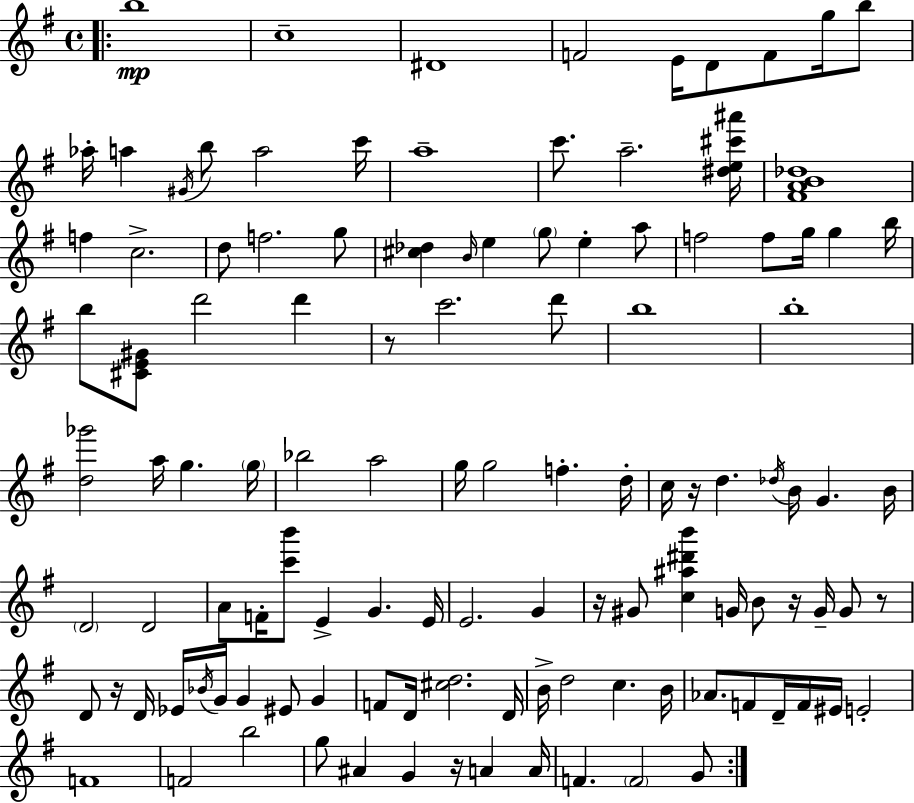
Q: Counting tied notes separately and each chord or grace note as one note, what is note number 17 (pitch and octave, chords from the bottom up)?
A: C6